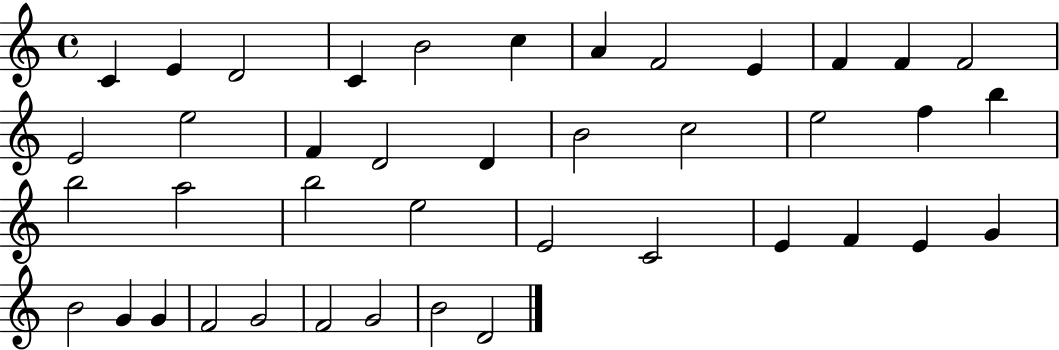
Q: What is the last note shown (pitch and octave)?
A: D4